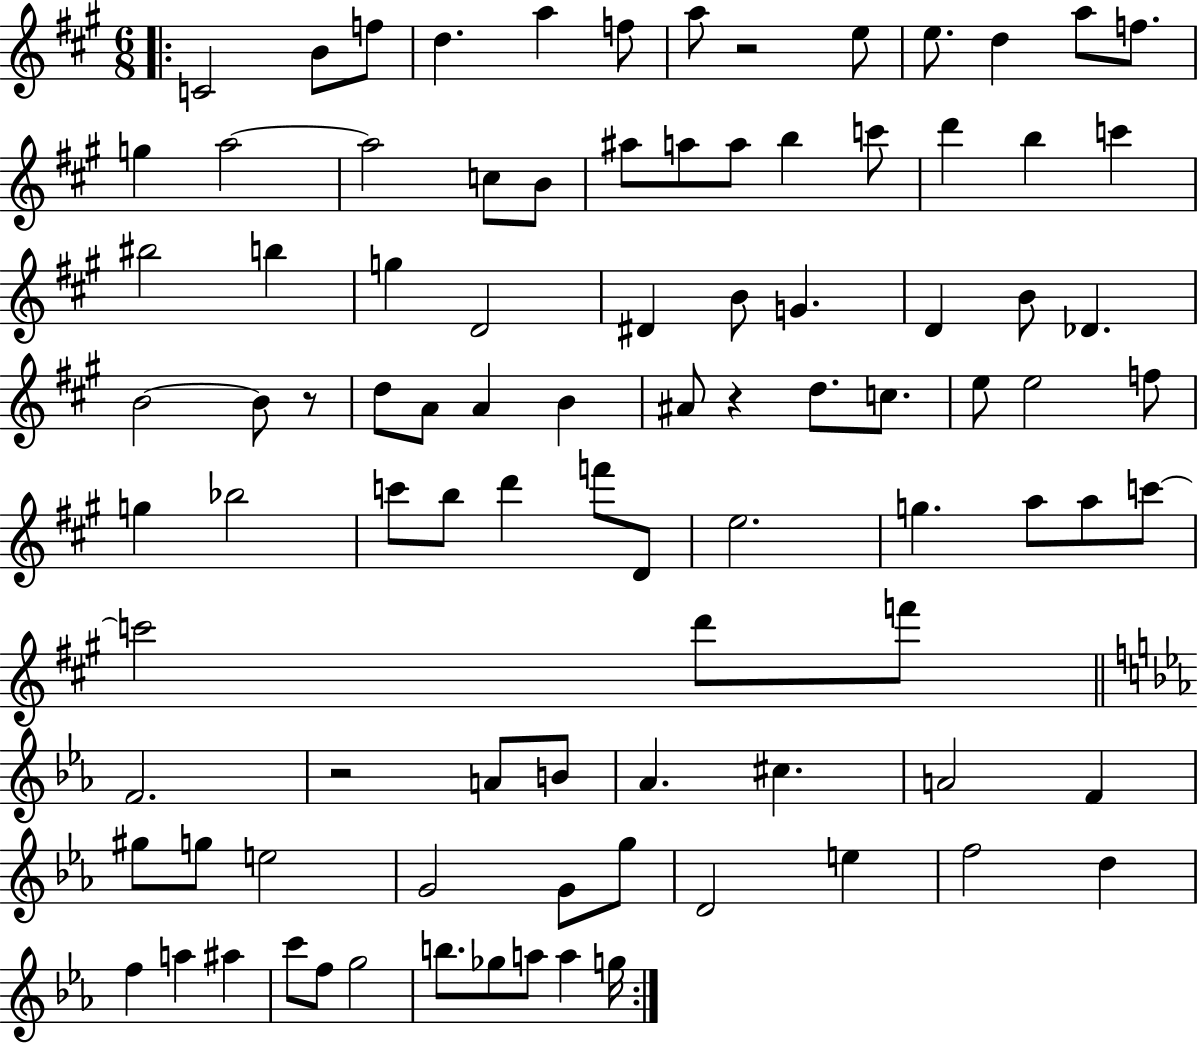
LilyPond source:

{
  \clef treble
  \numericTimeSignature
  \time 6/8
  \key a \major
  \repeat volta 2 { \bar ".|:" c'2 b'8 f''8 | d''4. a''4 f''8 | a''8 r2 e''8 | e''8. d''4 a''8 f''8. | \break g''4 a''2~ | a''2 c''8 b'8 | ais''8 a''8 a''8 b''4 c'''8 | d'''4 b''4 c'''4 | \break bis''2 b''4 | g''4 d'2 | dis'4 b'8 g'4. | d'4 b'8 des'4. | \break b'2~ b'8 r8 | d''8 a'8 a'4 b'4 | ais'8 r4 d''8. c''8. | e''8 e''2 f''8 | \break g''4 bes''2 | c'''8 b''8 d'''4 f'''8 d'8 | e''2. | g''4. a''8 a''8 c'''8~ | \break c'''2 d'''8 f'''8 | \bar "||" \break \key ees \major f'2. | r2 a'8 b'8 | aes'4. cis''4. | a'2 f'4 | \break gis''8 g''8 e''2 | g'2 g'8 g''8 | d'2 e''4 | f''2 d''4 | \break f''4 a''4 ais''4 | c'''8 f''8 g''2 | b''8. ges''8 a''8 a''4 g''16 | }
}